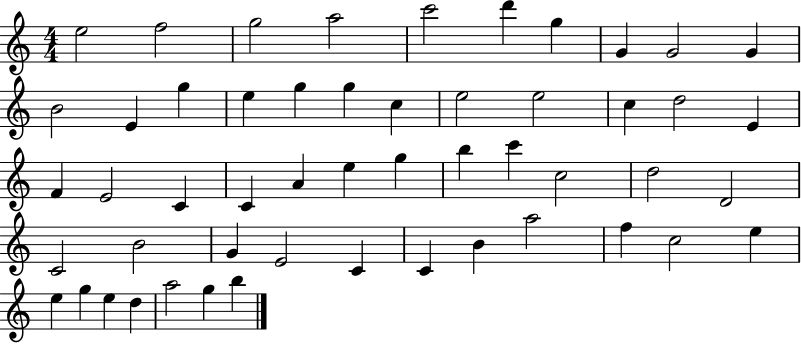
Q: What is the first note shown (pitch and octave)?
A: E5